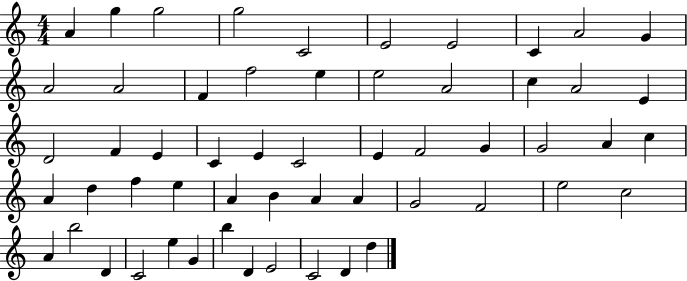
X:1
T:
M:4/4
L:1/8
K:C
A2 g2 g4 | g4 C4 | E4 E4 | C2 A4 G2 |
A4 A4 | F2 f4 e2 | e4 A4 | c2 A4 E2 |
D4 F2 E2 | C2 E2 C4 | E2 F4 G2 | G4 A2 c2 |
A2 d2 f2 e2 | A2 B2 A2 A2 | G4 F4 | e4 c4 |
A2 b4 D2 | C4 e2 G2 | b2 D2 E4 | C4 D2 d2 |]